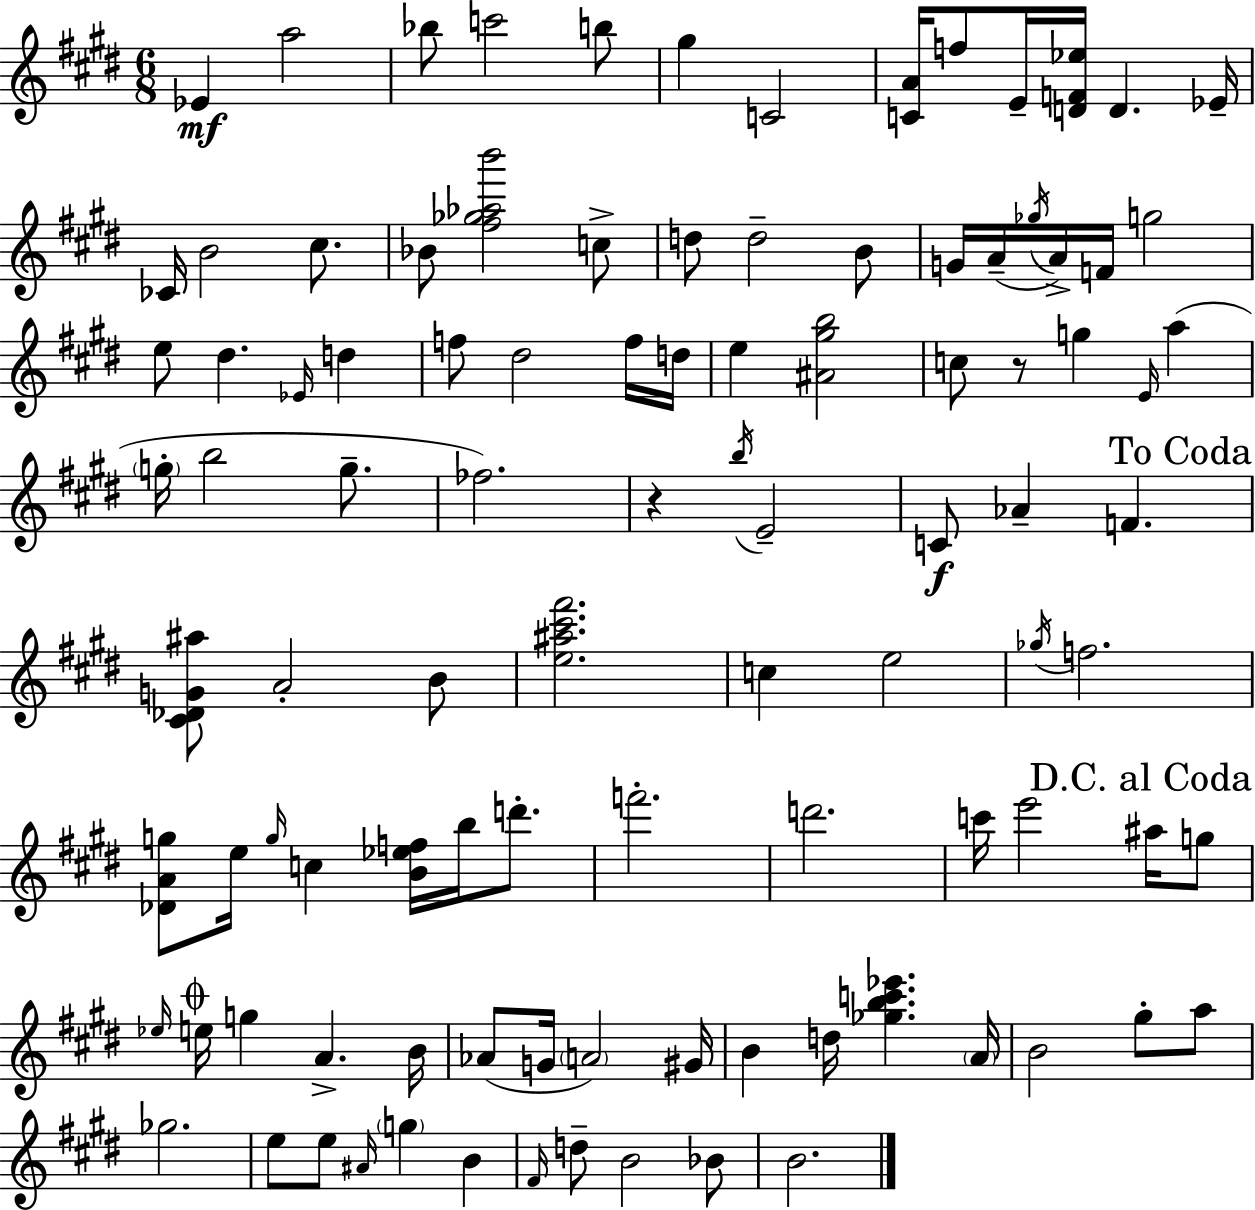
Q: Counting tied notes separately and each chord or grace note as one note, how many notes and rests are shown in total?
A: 101